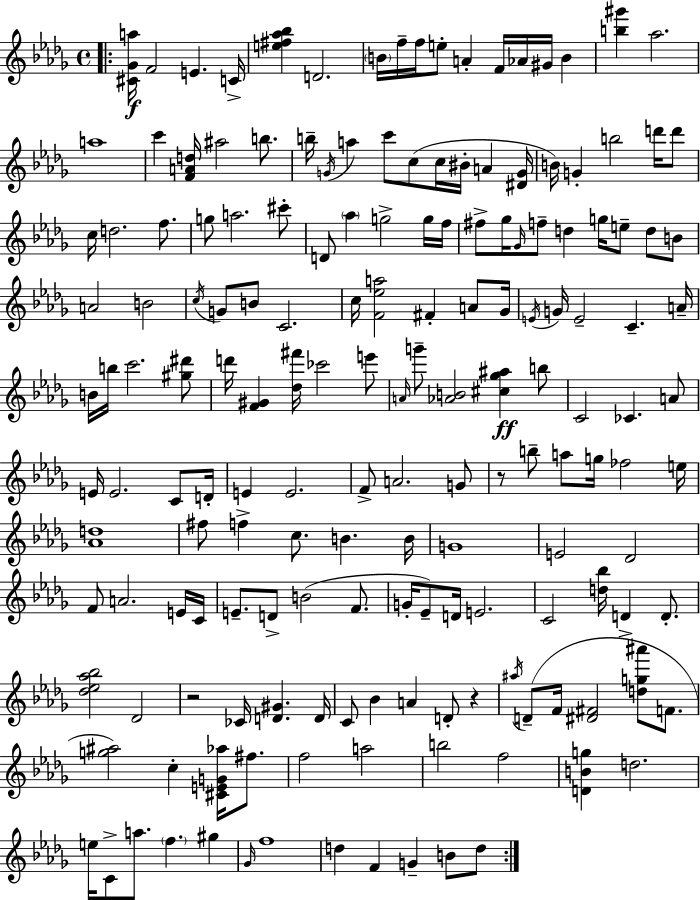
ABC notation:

X:1
T:
M:C
L:1/8
K:Bbm
|: !f![^CG=a]/2 F4 =E3 !accent!=C/2 | [=e^fab]2 =D6 | =B/2 !tenuto!f/2 f/2 .=e .=A2 F/2 _A/2 ^G/2 =B2 | [=b^g']2 a6 |
=a8 | c'2 [F=A=d]/2 ^a4 =b3/2 | !tenuto!=b/2 {/=G/2} =a2 c' (c c/2 .^B/2 =A2 [^D=G]/2 | =B/2) .=G2 =b4 =d'/2 =d' |
c/2 =d6 f3/2 | =g =a6 .^c' | =D a2 !accent!=g4 =g/2 f/2 | !accent!^f g/2 {G/2} !tenuto!=f =d2 =g/2 !tenuto!=e =d =B |
=A4 =B4 | {/c/2} =G =B C6 | c/2 [Fe=a]4 .^F2 =A G/2 | {/=E/2} =G/2 !tenuto!=E4 !tenuto!C3 !tenuto!=A/2 |
=B/2 =b/2 c'6 [^g^d'] | =d'/2 [F^G]2 [_d^f']/2 _c'4 =e' | {=A/2} !tenuto!=g' [_A=B]4 !ff![^c_g^a]2 =b | C4 _C3 =A |
=E/2 =E6 C .=D/2 | =E2 =E6 | !accent!F =A6 =G | z !tenuto!=b =a =g/2 _f4 =e/2 |
[A=d]8 | ^f !accent!=f2 c3/2 =B3 =B/2 | =G8 | =E4 D4 |
F =A6 =E/2 C/2 | !tenuto!=E3/2 !accent!=D (=B4 F3/2 | .=G/2 !tenuto!E) =D/2 =E6 | C4 [=db]/2 !accent!=D2 .=D3/2 |
[deab]4 D4 | z4 _C/2 [=D^G]3 =D/2 | C B2 =A2 .=D z2 | {/^a/2} (!tenuto!=D F/2 [^D^F]4 [=d=g^a'] =F3/2 |
[=g^a]4) .c2 [^C=E=G_a]/2 ^f3/2 | f4 =a4 | =b4 f4 | [=D=B=g]2 =d6 |
=e/2 !accent!C =a3/2 f3 ^g2 | {G/2} f8 | =d2 F2 !tenuto!=G2 =B =d :|